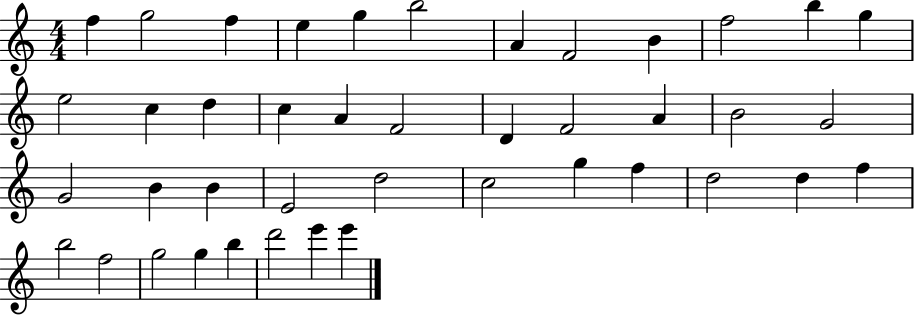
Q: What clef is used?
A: treble